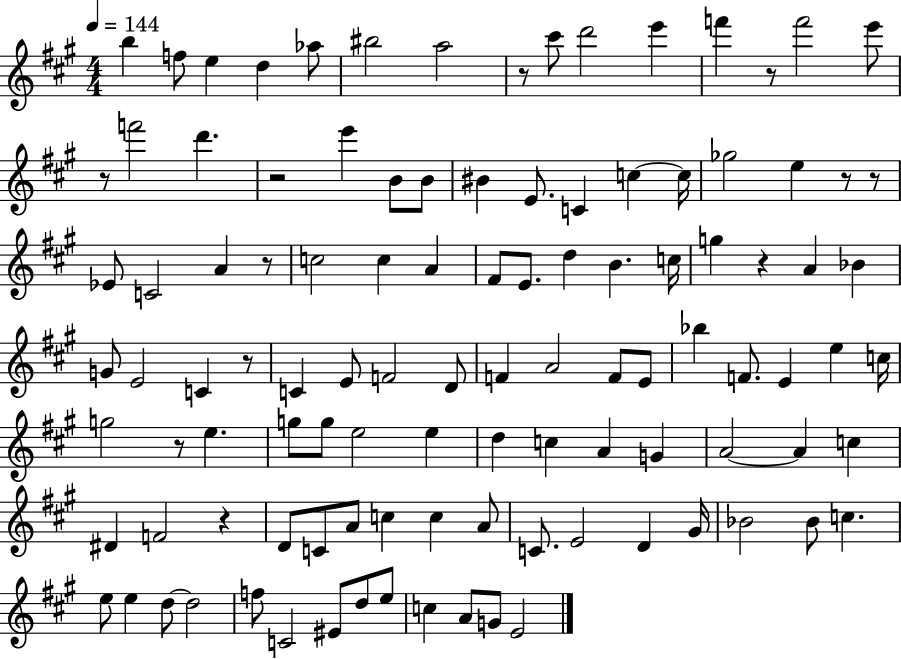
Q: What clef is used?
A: treble